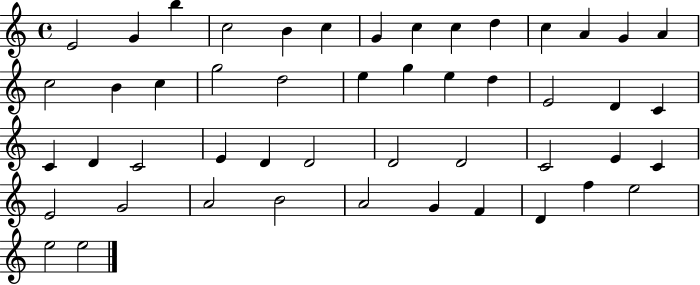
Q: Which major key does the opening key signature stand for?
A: C major